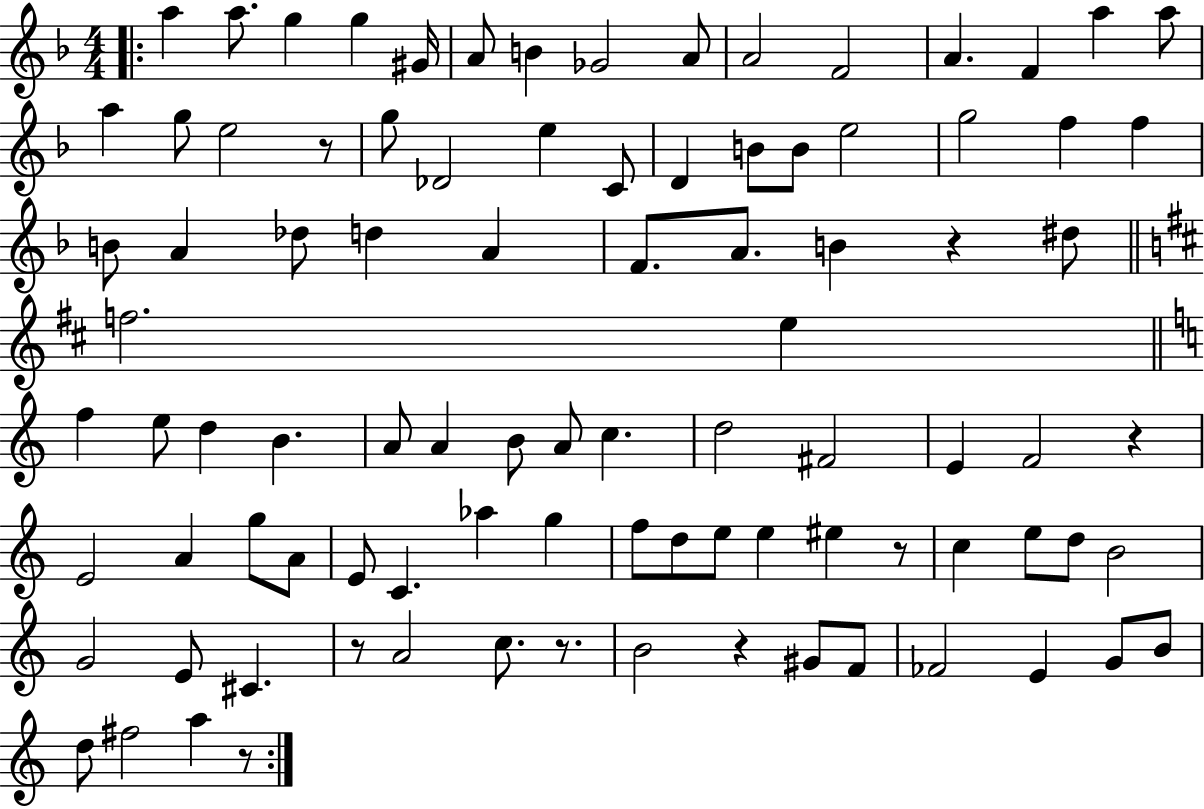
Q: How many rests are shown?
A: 8